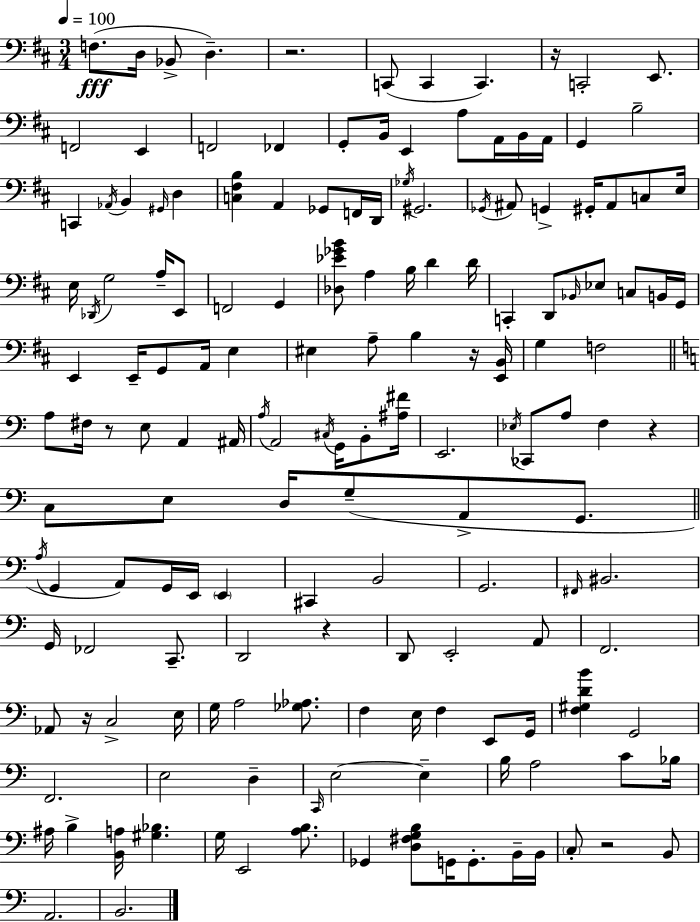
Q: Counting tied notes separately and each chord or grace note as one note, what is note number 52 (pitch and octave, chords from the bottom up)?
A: D4